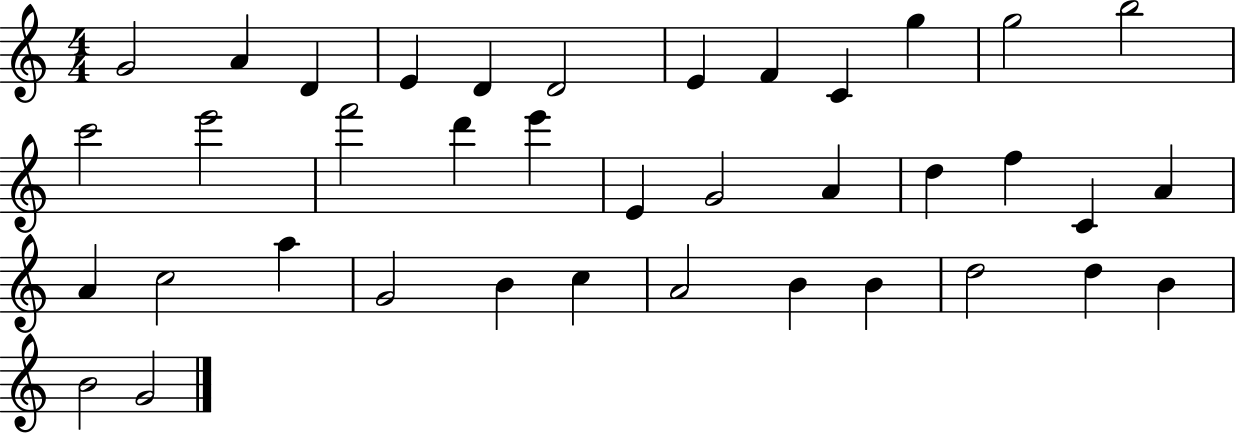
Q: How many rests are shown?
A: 0